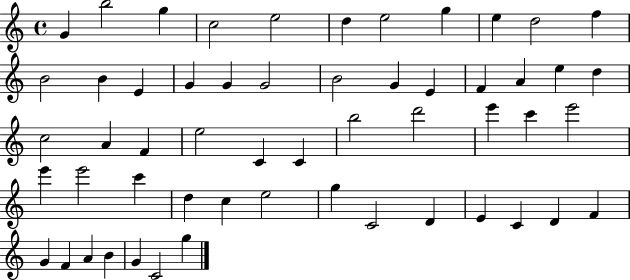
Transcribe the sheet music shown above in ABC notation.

X:1
T:
M:C
L:1/8
K:C
G2 b4 g2 | c4 e4 | d2 e4 g2 | e2 d4 f2 |
B4 B2 E2 | G2 G2 G4 | B4 G2 E2 | F2 A2 e2 d2 |
c4 A2 F2 | e4 C2 C2 | b4 d'4 | e'2 c'2 e'4 |
e'2 e'4 c'2 | d2 c2 e4 | g2 C4 D2 | E2 C2 D2 F2 |
G2 F2 A2 B2 | G2 C4 g2 |]